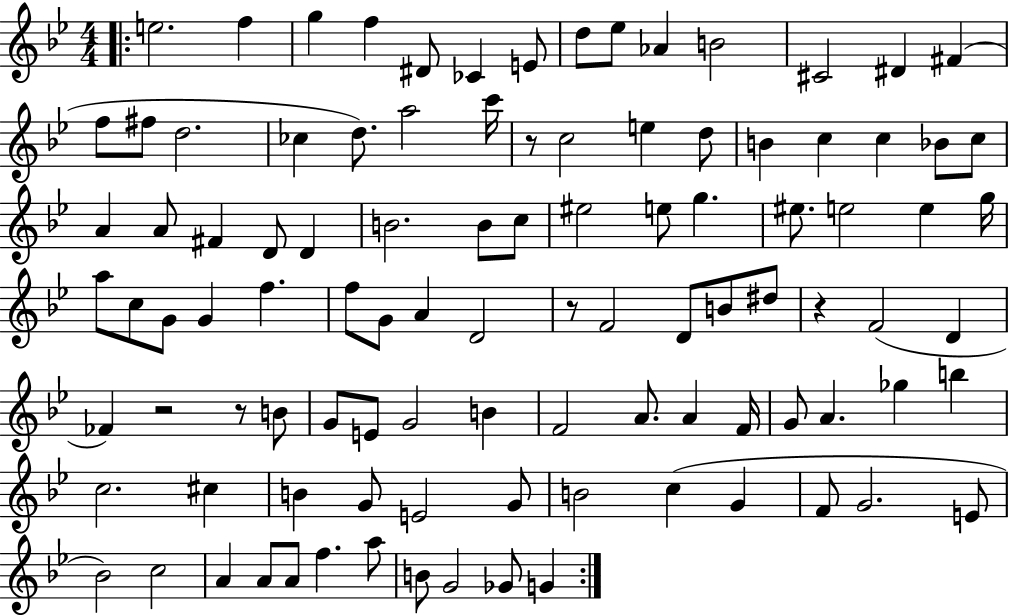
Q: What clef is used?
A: treble